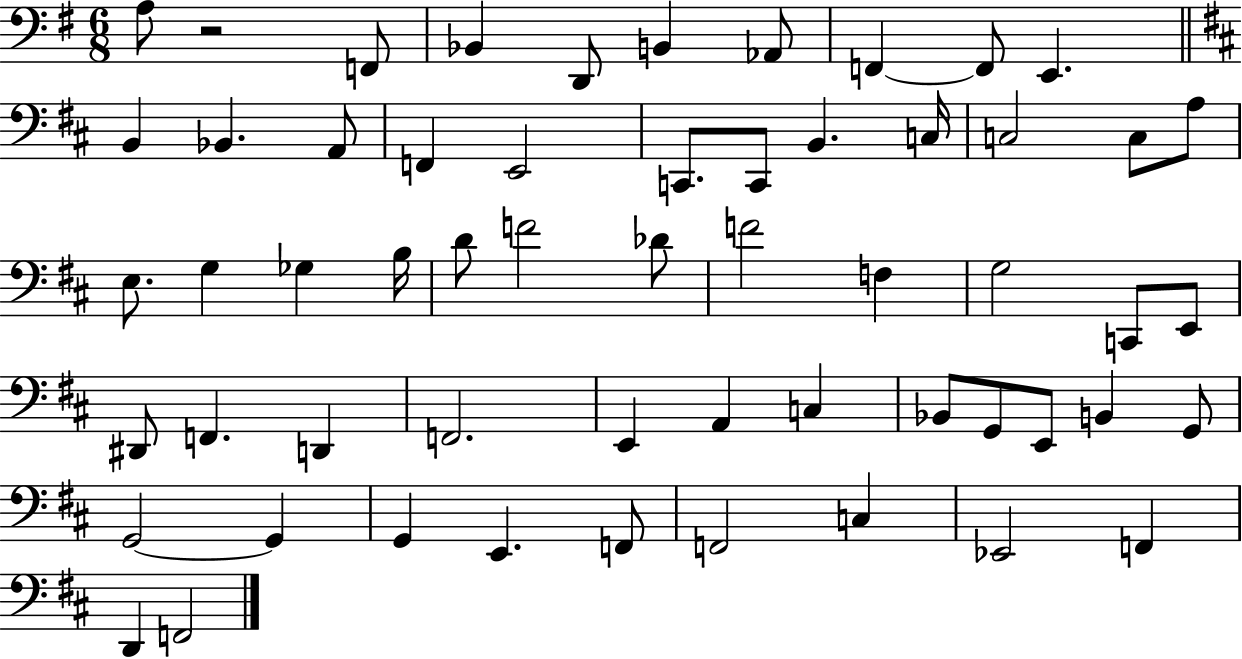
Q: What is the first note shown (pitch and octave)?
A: A3